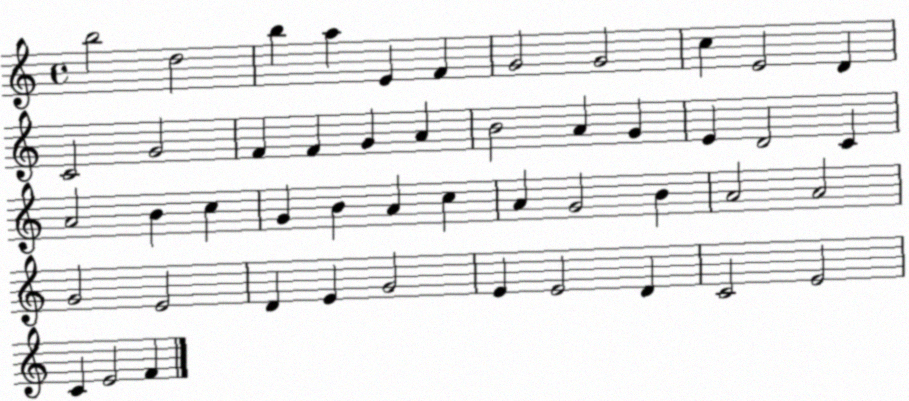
X:1
T:
M:C
L:1/8
K:C
b4 d4 | b2 a2 E2 F2 | G4 G4 | c2 E4 D2 |
C4 G4 | F2 F2 G2 A2 | B4 A2 G2 | E2 D4 C2 |
A4 B2 c2 | G2 B2 A2 c2 | A2 G4 B2 | A4 A4 |
G4 E4 | D2 E2 G4 | E2 E4 D2 | C4 E4 |
C2 E4 F2 |]